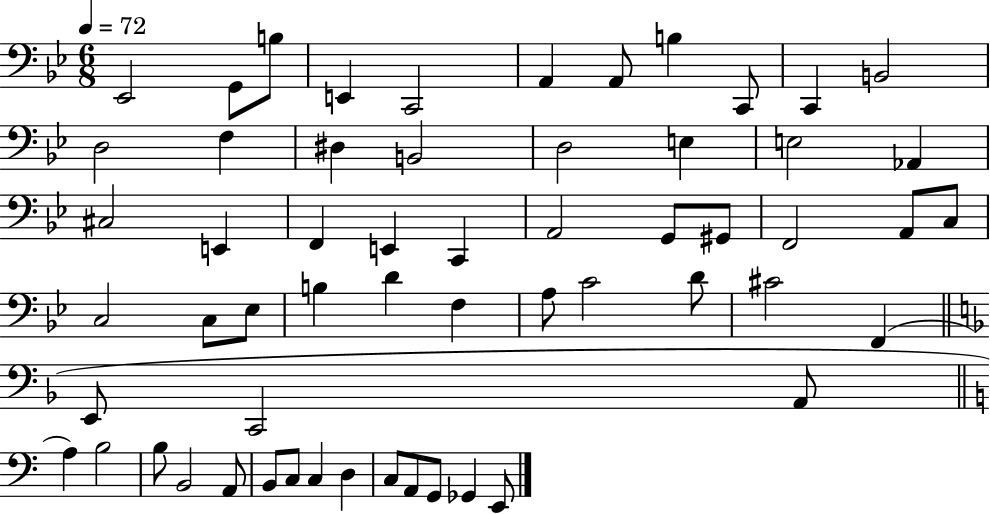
Eb2/h G2/e B3/e E2/q C2/h A2/q A2/e B3/q C2/e C2/q B2/h D3/h F3/q D#3/q B2/h D3/h E3/q E3/h Ab2/q C#3/h E2/q F2/q E2/q C2/q A2/h G2/e G#2/e F2/h A2/e C3/e C3/h C3/e Eb3/e B3/q D4/q F3/q A3/e C4/h D4/e C#4/h F2/q E2/e C2/h A2/e A3/q B3/h B3/e B2/h A2/e B2/e C3/e C3/q D3/q C3/e A2/e G2/e Gb2/q E2/e